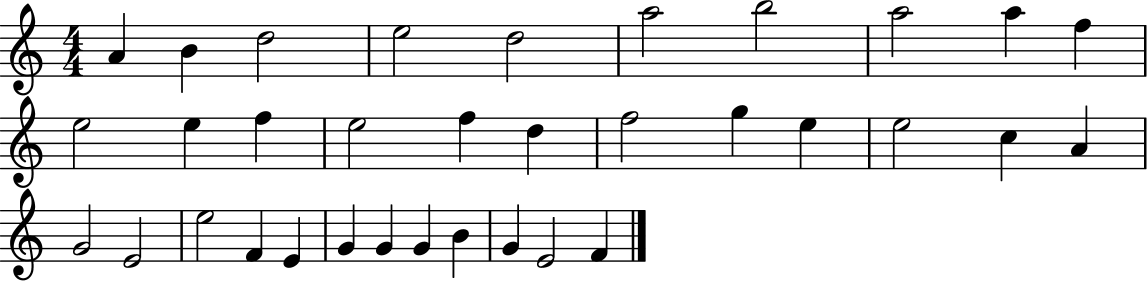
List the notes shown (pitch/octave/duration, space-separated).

A4/q B4/q D5/h E5/h D5/h A5/h B5/h A5/h A5/q F5/q E5/h E5/q F5/q E5/h F5/q D5/q F5/h G5/q E5/q E5/h C5/q A4/q G4/h E4/h E5/h F4/q E4/q G4/q G4/q G4/q B4/q G4/q E4/h F4/q